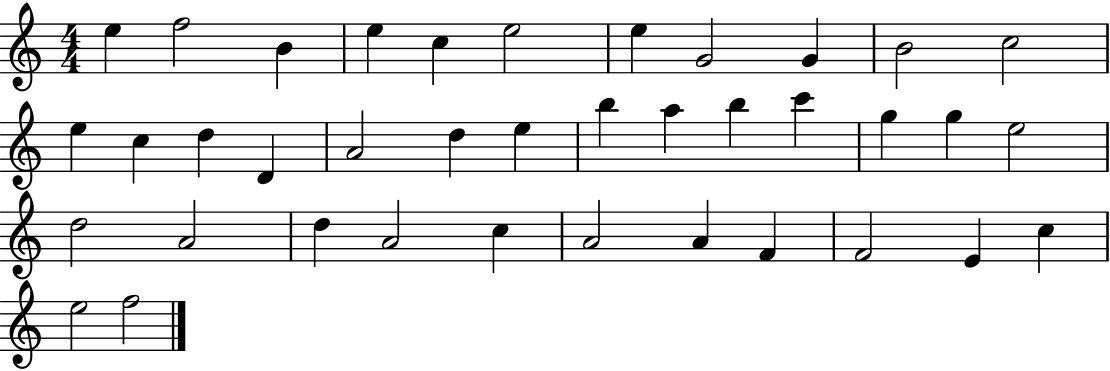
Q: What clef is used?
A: treble